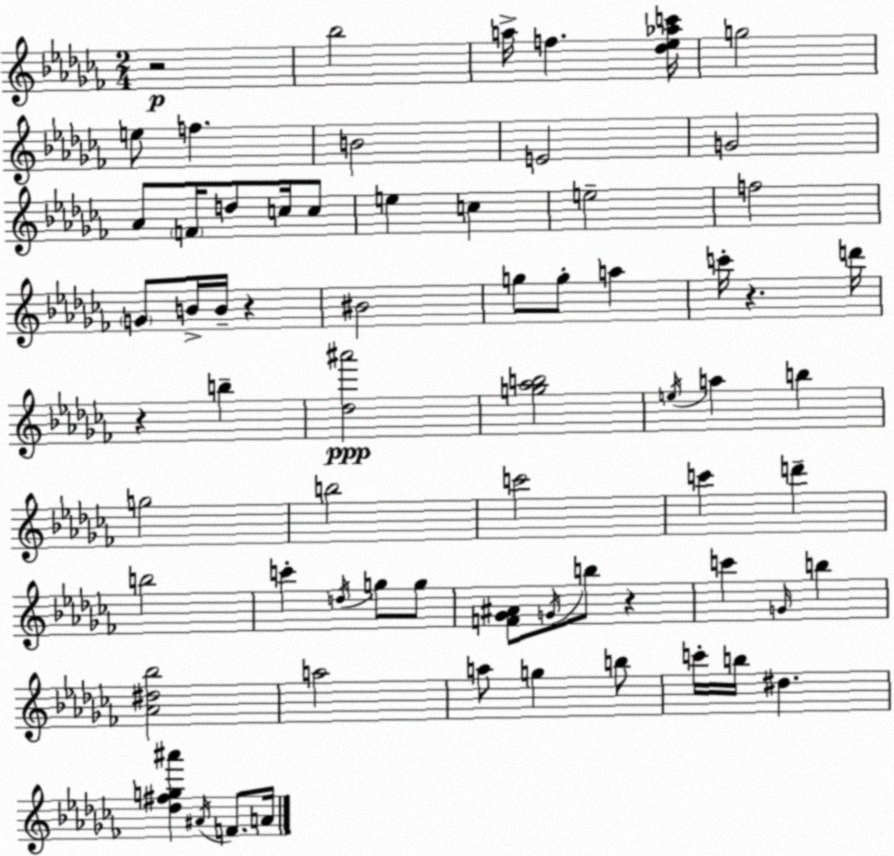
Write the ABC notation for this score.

X:1
T:
M:2/4
L:1/8
K:Abm
!p!z4 | b4 | !accent!=a/2 =f3 [de_a=c']/2 | =g4 |
=e =f3 | =B4 | =E4 | =G4 |
A =F/2 =d =c/2 =c | =e2 =c2 | !tenuto!=e4 | =f4 |
=G !accent!=B/2 !tenuto!=B/2 z2 | ^B4 | =g .=g =a2 | .=c'/2 z3 =d'/2 |
z2 !tenuto!=b2 | !ppp![d^a']4 | [=ga=b]4 | {/=e/2} =a2 =b2 |
=g4 | =b4 | =c'4 | =c'2 !tenuto!=d'2 |
=b4 | .=c'2 {/=d/2} =g =g | [=FG^A] {/=G/2} =b z2 | =c'2 {=G/2} =b2 |
[A^db]4 | =a4 | =a =g2 =b | .=c'/2 =b/2 ^d3 |
[d^f=g^a']2 {/^A/2} =F3/2 =A/2 |]